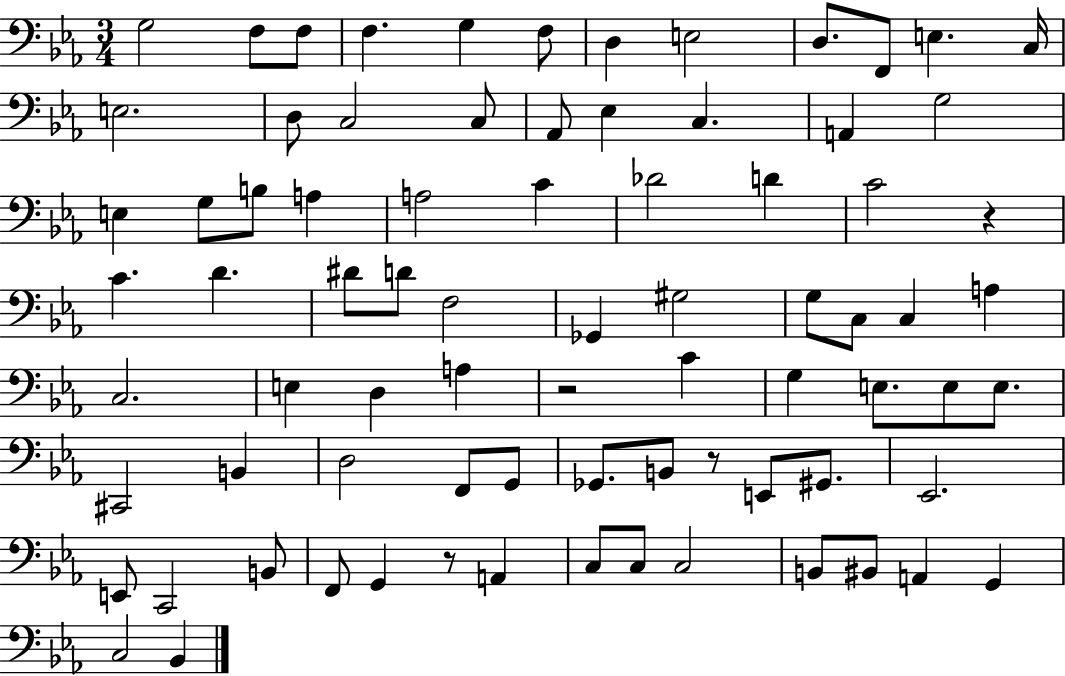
G3/h F3/e F3/e F3/q. G3/q F3/e D3/q E3/h D3/e. F2/e E3/q. C3/s E3/h. D3/e C3/h C3/e Ab2/e Eb3/q C3/q. A2/q G3/h E3/q G3/e B3/e A3/q A3/h C4/q Db4/h D4/q C4/h R/q C4/q. D4/q. D#4/e D4/e F3/h Gb2/q G#3/h G3/e C3/e C3/q A3/q C3/h. E3/q D3/q A3/q R/h C4/q G3/q E3/e. E3/e E3/e. C#2/h B2/q D3/h F2/e G2/e Gb2/e. B2/e R/e E2/e G#2/e. Eb2/h. E2/e C2/h B2/e F2/e G2/q R/e A2/q C3/e C3/e C3/h B2/e B#2/e A2/q G2/q C3/h Bb2/q